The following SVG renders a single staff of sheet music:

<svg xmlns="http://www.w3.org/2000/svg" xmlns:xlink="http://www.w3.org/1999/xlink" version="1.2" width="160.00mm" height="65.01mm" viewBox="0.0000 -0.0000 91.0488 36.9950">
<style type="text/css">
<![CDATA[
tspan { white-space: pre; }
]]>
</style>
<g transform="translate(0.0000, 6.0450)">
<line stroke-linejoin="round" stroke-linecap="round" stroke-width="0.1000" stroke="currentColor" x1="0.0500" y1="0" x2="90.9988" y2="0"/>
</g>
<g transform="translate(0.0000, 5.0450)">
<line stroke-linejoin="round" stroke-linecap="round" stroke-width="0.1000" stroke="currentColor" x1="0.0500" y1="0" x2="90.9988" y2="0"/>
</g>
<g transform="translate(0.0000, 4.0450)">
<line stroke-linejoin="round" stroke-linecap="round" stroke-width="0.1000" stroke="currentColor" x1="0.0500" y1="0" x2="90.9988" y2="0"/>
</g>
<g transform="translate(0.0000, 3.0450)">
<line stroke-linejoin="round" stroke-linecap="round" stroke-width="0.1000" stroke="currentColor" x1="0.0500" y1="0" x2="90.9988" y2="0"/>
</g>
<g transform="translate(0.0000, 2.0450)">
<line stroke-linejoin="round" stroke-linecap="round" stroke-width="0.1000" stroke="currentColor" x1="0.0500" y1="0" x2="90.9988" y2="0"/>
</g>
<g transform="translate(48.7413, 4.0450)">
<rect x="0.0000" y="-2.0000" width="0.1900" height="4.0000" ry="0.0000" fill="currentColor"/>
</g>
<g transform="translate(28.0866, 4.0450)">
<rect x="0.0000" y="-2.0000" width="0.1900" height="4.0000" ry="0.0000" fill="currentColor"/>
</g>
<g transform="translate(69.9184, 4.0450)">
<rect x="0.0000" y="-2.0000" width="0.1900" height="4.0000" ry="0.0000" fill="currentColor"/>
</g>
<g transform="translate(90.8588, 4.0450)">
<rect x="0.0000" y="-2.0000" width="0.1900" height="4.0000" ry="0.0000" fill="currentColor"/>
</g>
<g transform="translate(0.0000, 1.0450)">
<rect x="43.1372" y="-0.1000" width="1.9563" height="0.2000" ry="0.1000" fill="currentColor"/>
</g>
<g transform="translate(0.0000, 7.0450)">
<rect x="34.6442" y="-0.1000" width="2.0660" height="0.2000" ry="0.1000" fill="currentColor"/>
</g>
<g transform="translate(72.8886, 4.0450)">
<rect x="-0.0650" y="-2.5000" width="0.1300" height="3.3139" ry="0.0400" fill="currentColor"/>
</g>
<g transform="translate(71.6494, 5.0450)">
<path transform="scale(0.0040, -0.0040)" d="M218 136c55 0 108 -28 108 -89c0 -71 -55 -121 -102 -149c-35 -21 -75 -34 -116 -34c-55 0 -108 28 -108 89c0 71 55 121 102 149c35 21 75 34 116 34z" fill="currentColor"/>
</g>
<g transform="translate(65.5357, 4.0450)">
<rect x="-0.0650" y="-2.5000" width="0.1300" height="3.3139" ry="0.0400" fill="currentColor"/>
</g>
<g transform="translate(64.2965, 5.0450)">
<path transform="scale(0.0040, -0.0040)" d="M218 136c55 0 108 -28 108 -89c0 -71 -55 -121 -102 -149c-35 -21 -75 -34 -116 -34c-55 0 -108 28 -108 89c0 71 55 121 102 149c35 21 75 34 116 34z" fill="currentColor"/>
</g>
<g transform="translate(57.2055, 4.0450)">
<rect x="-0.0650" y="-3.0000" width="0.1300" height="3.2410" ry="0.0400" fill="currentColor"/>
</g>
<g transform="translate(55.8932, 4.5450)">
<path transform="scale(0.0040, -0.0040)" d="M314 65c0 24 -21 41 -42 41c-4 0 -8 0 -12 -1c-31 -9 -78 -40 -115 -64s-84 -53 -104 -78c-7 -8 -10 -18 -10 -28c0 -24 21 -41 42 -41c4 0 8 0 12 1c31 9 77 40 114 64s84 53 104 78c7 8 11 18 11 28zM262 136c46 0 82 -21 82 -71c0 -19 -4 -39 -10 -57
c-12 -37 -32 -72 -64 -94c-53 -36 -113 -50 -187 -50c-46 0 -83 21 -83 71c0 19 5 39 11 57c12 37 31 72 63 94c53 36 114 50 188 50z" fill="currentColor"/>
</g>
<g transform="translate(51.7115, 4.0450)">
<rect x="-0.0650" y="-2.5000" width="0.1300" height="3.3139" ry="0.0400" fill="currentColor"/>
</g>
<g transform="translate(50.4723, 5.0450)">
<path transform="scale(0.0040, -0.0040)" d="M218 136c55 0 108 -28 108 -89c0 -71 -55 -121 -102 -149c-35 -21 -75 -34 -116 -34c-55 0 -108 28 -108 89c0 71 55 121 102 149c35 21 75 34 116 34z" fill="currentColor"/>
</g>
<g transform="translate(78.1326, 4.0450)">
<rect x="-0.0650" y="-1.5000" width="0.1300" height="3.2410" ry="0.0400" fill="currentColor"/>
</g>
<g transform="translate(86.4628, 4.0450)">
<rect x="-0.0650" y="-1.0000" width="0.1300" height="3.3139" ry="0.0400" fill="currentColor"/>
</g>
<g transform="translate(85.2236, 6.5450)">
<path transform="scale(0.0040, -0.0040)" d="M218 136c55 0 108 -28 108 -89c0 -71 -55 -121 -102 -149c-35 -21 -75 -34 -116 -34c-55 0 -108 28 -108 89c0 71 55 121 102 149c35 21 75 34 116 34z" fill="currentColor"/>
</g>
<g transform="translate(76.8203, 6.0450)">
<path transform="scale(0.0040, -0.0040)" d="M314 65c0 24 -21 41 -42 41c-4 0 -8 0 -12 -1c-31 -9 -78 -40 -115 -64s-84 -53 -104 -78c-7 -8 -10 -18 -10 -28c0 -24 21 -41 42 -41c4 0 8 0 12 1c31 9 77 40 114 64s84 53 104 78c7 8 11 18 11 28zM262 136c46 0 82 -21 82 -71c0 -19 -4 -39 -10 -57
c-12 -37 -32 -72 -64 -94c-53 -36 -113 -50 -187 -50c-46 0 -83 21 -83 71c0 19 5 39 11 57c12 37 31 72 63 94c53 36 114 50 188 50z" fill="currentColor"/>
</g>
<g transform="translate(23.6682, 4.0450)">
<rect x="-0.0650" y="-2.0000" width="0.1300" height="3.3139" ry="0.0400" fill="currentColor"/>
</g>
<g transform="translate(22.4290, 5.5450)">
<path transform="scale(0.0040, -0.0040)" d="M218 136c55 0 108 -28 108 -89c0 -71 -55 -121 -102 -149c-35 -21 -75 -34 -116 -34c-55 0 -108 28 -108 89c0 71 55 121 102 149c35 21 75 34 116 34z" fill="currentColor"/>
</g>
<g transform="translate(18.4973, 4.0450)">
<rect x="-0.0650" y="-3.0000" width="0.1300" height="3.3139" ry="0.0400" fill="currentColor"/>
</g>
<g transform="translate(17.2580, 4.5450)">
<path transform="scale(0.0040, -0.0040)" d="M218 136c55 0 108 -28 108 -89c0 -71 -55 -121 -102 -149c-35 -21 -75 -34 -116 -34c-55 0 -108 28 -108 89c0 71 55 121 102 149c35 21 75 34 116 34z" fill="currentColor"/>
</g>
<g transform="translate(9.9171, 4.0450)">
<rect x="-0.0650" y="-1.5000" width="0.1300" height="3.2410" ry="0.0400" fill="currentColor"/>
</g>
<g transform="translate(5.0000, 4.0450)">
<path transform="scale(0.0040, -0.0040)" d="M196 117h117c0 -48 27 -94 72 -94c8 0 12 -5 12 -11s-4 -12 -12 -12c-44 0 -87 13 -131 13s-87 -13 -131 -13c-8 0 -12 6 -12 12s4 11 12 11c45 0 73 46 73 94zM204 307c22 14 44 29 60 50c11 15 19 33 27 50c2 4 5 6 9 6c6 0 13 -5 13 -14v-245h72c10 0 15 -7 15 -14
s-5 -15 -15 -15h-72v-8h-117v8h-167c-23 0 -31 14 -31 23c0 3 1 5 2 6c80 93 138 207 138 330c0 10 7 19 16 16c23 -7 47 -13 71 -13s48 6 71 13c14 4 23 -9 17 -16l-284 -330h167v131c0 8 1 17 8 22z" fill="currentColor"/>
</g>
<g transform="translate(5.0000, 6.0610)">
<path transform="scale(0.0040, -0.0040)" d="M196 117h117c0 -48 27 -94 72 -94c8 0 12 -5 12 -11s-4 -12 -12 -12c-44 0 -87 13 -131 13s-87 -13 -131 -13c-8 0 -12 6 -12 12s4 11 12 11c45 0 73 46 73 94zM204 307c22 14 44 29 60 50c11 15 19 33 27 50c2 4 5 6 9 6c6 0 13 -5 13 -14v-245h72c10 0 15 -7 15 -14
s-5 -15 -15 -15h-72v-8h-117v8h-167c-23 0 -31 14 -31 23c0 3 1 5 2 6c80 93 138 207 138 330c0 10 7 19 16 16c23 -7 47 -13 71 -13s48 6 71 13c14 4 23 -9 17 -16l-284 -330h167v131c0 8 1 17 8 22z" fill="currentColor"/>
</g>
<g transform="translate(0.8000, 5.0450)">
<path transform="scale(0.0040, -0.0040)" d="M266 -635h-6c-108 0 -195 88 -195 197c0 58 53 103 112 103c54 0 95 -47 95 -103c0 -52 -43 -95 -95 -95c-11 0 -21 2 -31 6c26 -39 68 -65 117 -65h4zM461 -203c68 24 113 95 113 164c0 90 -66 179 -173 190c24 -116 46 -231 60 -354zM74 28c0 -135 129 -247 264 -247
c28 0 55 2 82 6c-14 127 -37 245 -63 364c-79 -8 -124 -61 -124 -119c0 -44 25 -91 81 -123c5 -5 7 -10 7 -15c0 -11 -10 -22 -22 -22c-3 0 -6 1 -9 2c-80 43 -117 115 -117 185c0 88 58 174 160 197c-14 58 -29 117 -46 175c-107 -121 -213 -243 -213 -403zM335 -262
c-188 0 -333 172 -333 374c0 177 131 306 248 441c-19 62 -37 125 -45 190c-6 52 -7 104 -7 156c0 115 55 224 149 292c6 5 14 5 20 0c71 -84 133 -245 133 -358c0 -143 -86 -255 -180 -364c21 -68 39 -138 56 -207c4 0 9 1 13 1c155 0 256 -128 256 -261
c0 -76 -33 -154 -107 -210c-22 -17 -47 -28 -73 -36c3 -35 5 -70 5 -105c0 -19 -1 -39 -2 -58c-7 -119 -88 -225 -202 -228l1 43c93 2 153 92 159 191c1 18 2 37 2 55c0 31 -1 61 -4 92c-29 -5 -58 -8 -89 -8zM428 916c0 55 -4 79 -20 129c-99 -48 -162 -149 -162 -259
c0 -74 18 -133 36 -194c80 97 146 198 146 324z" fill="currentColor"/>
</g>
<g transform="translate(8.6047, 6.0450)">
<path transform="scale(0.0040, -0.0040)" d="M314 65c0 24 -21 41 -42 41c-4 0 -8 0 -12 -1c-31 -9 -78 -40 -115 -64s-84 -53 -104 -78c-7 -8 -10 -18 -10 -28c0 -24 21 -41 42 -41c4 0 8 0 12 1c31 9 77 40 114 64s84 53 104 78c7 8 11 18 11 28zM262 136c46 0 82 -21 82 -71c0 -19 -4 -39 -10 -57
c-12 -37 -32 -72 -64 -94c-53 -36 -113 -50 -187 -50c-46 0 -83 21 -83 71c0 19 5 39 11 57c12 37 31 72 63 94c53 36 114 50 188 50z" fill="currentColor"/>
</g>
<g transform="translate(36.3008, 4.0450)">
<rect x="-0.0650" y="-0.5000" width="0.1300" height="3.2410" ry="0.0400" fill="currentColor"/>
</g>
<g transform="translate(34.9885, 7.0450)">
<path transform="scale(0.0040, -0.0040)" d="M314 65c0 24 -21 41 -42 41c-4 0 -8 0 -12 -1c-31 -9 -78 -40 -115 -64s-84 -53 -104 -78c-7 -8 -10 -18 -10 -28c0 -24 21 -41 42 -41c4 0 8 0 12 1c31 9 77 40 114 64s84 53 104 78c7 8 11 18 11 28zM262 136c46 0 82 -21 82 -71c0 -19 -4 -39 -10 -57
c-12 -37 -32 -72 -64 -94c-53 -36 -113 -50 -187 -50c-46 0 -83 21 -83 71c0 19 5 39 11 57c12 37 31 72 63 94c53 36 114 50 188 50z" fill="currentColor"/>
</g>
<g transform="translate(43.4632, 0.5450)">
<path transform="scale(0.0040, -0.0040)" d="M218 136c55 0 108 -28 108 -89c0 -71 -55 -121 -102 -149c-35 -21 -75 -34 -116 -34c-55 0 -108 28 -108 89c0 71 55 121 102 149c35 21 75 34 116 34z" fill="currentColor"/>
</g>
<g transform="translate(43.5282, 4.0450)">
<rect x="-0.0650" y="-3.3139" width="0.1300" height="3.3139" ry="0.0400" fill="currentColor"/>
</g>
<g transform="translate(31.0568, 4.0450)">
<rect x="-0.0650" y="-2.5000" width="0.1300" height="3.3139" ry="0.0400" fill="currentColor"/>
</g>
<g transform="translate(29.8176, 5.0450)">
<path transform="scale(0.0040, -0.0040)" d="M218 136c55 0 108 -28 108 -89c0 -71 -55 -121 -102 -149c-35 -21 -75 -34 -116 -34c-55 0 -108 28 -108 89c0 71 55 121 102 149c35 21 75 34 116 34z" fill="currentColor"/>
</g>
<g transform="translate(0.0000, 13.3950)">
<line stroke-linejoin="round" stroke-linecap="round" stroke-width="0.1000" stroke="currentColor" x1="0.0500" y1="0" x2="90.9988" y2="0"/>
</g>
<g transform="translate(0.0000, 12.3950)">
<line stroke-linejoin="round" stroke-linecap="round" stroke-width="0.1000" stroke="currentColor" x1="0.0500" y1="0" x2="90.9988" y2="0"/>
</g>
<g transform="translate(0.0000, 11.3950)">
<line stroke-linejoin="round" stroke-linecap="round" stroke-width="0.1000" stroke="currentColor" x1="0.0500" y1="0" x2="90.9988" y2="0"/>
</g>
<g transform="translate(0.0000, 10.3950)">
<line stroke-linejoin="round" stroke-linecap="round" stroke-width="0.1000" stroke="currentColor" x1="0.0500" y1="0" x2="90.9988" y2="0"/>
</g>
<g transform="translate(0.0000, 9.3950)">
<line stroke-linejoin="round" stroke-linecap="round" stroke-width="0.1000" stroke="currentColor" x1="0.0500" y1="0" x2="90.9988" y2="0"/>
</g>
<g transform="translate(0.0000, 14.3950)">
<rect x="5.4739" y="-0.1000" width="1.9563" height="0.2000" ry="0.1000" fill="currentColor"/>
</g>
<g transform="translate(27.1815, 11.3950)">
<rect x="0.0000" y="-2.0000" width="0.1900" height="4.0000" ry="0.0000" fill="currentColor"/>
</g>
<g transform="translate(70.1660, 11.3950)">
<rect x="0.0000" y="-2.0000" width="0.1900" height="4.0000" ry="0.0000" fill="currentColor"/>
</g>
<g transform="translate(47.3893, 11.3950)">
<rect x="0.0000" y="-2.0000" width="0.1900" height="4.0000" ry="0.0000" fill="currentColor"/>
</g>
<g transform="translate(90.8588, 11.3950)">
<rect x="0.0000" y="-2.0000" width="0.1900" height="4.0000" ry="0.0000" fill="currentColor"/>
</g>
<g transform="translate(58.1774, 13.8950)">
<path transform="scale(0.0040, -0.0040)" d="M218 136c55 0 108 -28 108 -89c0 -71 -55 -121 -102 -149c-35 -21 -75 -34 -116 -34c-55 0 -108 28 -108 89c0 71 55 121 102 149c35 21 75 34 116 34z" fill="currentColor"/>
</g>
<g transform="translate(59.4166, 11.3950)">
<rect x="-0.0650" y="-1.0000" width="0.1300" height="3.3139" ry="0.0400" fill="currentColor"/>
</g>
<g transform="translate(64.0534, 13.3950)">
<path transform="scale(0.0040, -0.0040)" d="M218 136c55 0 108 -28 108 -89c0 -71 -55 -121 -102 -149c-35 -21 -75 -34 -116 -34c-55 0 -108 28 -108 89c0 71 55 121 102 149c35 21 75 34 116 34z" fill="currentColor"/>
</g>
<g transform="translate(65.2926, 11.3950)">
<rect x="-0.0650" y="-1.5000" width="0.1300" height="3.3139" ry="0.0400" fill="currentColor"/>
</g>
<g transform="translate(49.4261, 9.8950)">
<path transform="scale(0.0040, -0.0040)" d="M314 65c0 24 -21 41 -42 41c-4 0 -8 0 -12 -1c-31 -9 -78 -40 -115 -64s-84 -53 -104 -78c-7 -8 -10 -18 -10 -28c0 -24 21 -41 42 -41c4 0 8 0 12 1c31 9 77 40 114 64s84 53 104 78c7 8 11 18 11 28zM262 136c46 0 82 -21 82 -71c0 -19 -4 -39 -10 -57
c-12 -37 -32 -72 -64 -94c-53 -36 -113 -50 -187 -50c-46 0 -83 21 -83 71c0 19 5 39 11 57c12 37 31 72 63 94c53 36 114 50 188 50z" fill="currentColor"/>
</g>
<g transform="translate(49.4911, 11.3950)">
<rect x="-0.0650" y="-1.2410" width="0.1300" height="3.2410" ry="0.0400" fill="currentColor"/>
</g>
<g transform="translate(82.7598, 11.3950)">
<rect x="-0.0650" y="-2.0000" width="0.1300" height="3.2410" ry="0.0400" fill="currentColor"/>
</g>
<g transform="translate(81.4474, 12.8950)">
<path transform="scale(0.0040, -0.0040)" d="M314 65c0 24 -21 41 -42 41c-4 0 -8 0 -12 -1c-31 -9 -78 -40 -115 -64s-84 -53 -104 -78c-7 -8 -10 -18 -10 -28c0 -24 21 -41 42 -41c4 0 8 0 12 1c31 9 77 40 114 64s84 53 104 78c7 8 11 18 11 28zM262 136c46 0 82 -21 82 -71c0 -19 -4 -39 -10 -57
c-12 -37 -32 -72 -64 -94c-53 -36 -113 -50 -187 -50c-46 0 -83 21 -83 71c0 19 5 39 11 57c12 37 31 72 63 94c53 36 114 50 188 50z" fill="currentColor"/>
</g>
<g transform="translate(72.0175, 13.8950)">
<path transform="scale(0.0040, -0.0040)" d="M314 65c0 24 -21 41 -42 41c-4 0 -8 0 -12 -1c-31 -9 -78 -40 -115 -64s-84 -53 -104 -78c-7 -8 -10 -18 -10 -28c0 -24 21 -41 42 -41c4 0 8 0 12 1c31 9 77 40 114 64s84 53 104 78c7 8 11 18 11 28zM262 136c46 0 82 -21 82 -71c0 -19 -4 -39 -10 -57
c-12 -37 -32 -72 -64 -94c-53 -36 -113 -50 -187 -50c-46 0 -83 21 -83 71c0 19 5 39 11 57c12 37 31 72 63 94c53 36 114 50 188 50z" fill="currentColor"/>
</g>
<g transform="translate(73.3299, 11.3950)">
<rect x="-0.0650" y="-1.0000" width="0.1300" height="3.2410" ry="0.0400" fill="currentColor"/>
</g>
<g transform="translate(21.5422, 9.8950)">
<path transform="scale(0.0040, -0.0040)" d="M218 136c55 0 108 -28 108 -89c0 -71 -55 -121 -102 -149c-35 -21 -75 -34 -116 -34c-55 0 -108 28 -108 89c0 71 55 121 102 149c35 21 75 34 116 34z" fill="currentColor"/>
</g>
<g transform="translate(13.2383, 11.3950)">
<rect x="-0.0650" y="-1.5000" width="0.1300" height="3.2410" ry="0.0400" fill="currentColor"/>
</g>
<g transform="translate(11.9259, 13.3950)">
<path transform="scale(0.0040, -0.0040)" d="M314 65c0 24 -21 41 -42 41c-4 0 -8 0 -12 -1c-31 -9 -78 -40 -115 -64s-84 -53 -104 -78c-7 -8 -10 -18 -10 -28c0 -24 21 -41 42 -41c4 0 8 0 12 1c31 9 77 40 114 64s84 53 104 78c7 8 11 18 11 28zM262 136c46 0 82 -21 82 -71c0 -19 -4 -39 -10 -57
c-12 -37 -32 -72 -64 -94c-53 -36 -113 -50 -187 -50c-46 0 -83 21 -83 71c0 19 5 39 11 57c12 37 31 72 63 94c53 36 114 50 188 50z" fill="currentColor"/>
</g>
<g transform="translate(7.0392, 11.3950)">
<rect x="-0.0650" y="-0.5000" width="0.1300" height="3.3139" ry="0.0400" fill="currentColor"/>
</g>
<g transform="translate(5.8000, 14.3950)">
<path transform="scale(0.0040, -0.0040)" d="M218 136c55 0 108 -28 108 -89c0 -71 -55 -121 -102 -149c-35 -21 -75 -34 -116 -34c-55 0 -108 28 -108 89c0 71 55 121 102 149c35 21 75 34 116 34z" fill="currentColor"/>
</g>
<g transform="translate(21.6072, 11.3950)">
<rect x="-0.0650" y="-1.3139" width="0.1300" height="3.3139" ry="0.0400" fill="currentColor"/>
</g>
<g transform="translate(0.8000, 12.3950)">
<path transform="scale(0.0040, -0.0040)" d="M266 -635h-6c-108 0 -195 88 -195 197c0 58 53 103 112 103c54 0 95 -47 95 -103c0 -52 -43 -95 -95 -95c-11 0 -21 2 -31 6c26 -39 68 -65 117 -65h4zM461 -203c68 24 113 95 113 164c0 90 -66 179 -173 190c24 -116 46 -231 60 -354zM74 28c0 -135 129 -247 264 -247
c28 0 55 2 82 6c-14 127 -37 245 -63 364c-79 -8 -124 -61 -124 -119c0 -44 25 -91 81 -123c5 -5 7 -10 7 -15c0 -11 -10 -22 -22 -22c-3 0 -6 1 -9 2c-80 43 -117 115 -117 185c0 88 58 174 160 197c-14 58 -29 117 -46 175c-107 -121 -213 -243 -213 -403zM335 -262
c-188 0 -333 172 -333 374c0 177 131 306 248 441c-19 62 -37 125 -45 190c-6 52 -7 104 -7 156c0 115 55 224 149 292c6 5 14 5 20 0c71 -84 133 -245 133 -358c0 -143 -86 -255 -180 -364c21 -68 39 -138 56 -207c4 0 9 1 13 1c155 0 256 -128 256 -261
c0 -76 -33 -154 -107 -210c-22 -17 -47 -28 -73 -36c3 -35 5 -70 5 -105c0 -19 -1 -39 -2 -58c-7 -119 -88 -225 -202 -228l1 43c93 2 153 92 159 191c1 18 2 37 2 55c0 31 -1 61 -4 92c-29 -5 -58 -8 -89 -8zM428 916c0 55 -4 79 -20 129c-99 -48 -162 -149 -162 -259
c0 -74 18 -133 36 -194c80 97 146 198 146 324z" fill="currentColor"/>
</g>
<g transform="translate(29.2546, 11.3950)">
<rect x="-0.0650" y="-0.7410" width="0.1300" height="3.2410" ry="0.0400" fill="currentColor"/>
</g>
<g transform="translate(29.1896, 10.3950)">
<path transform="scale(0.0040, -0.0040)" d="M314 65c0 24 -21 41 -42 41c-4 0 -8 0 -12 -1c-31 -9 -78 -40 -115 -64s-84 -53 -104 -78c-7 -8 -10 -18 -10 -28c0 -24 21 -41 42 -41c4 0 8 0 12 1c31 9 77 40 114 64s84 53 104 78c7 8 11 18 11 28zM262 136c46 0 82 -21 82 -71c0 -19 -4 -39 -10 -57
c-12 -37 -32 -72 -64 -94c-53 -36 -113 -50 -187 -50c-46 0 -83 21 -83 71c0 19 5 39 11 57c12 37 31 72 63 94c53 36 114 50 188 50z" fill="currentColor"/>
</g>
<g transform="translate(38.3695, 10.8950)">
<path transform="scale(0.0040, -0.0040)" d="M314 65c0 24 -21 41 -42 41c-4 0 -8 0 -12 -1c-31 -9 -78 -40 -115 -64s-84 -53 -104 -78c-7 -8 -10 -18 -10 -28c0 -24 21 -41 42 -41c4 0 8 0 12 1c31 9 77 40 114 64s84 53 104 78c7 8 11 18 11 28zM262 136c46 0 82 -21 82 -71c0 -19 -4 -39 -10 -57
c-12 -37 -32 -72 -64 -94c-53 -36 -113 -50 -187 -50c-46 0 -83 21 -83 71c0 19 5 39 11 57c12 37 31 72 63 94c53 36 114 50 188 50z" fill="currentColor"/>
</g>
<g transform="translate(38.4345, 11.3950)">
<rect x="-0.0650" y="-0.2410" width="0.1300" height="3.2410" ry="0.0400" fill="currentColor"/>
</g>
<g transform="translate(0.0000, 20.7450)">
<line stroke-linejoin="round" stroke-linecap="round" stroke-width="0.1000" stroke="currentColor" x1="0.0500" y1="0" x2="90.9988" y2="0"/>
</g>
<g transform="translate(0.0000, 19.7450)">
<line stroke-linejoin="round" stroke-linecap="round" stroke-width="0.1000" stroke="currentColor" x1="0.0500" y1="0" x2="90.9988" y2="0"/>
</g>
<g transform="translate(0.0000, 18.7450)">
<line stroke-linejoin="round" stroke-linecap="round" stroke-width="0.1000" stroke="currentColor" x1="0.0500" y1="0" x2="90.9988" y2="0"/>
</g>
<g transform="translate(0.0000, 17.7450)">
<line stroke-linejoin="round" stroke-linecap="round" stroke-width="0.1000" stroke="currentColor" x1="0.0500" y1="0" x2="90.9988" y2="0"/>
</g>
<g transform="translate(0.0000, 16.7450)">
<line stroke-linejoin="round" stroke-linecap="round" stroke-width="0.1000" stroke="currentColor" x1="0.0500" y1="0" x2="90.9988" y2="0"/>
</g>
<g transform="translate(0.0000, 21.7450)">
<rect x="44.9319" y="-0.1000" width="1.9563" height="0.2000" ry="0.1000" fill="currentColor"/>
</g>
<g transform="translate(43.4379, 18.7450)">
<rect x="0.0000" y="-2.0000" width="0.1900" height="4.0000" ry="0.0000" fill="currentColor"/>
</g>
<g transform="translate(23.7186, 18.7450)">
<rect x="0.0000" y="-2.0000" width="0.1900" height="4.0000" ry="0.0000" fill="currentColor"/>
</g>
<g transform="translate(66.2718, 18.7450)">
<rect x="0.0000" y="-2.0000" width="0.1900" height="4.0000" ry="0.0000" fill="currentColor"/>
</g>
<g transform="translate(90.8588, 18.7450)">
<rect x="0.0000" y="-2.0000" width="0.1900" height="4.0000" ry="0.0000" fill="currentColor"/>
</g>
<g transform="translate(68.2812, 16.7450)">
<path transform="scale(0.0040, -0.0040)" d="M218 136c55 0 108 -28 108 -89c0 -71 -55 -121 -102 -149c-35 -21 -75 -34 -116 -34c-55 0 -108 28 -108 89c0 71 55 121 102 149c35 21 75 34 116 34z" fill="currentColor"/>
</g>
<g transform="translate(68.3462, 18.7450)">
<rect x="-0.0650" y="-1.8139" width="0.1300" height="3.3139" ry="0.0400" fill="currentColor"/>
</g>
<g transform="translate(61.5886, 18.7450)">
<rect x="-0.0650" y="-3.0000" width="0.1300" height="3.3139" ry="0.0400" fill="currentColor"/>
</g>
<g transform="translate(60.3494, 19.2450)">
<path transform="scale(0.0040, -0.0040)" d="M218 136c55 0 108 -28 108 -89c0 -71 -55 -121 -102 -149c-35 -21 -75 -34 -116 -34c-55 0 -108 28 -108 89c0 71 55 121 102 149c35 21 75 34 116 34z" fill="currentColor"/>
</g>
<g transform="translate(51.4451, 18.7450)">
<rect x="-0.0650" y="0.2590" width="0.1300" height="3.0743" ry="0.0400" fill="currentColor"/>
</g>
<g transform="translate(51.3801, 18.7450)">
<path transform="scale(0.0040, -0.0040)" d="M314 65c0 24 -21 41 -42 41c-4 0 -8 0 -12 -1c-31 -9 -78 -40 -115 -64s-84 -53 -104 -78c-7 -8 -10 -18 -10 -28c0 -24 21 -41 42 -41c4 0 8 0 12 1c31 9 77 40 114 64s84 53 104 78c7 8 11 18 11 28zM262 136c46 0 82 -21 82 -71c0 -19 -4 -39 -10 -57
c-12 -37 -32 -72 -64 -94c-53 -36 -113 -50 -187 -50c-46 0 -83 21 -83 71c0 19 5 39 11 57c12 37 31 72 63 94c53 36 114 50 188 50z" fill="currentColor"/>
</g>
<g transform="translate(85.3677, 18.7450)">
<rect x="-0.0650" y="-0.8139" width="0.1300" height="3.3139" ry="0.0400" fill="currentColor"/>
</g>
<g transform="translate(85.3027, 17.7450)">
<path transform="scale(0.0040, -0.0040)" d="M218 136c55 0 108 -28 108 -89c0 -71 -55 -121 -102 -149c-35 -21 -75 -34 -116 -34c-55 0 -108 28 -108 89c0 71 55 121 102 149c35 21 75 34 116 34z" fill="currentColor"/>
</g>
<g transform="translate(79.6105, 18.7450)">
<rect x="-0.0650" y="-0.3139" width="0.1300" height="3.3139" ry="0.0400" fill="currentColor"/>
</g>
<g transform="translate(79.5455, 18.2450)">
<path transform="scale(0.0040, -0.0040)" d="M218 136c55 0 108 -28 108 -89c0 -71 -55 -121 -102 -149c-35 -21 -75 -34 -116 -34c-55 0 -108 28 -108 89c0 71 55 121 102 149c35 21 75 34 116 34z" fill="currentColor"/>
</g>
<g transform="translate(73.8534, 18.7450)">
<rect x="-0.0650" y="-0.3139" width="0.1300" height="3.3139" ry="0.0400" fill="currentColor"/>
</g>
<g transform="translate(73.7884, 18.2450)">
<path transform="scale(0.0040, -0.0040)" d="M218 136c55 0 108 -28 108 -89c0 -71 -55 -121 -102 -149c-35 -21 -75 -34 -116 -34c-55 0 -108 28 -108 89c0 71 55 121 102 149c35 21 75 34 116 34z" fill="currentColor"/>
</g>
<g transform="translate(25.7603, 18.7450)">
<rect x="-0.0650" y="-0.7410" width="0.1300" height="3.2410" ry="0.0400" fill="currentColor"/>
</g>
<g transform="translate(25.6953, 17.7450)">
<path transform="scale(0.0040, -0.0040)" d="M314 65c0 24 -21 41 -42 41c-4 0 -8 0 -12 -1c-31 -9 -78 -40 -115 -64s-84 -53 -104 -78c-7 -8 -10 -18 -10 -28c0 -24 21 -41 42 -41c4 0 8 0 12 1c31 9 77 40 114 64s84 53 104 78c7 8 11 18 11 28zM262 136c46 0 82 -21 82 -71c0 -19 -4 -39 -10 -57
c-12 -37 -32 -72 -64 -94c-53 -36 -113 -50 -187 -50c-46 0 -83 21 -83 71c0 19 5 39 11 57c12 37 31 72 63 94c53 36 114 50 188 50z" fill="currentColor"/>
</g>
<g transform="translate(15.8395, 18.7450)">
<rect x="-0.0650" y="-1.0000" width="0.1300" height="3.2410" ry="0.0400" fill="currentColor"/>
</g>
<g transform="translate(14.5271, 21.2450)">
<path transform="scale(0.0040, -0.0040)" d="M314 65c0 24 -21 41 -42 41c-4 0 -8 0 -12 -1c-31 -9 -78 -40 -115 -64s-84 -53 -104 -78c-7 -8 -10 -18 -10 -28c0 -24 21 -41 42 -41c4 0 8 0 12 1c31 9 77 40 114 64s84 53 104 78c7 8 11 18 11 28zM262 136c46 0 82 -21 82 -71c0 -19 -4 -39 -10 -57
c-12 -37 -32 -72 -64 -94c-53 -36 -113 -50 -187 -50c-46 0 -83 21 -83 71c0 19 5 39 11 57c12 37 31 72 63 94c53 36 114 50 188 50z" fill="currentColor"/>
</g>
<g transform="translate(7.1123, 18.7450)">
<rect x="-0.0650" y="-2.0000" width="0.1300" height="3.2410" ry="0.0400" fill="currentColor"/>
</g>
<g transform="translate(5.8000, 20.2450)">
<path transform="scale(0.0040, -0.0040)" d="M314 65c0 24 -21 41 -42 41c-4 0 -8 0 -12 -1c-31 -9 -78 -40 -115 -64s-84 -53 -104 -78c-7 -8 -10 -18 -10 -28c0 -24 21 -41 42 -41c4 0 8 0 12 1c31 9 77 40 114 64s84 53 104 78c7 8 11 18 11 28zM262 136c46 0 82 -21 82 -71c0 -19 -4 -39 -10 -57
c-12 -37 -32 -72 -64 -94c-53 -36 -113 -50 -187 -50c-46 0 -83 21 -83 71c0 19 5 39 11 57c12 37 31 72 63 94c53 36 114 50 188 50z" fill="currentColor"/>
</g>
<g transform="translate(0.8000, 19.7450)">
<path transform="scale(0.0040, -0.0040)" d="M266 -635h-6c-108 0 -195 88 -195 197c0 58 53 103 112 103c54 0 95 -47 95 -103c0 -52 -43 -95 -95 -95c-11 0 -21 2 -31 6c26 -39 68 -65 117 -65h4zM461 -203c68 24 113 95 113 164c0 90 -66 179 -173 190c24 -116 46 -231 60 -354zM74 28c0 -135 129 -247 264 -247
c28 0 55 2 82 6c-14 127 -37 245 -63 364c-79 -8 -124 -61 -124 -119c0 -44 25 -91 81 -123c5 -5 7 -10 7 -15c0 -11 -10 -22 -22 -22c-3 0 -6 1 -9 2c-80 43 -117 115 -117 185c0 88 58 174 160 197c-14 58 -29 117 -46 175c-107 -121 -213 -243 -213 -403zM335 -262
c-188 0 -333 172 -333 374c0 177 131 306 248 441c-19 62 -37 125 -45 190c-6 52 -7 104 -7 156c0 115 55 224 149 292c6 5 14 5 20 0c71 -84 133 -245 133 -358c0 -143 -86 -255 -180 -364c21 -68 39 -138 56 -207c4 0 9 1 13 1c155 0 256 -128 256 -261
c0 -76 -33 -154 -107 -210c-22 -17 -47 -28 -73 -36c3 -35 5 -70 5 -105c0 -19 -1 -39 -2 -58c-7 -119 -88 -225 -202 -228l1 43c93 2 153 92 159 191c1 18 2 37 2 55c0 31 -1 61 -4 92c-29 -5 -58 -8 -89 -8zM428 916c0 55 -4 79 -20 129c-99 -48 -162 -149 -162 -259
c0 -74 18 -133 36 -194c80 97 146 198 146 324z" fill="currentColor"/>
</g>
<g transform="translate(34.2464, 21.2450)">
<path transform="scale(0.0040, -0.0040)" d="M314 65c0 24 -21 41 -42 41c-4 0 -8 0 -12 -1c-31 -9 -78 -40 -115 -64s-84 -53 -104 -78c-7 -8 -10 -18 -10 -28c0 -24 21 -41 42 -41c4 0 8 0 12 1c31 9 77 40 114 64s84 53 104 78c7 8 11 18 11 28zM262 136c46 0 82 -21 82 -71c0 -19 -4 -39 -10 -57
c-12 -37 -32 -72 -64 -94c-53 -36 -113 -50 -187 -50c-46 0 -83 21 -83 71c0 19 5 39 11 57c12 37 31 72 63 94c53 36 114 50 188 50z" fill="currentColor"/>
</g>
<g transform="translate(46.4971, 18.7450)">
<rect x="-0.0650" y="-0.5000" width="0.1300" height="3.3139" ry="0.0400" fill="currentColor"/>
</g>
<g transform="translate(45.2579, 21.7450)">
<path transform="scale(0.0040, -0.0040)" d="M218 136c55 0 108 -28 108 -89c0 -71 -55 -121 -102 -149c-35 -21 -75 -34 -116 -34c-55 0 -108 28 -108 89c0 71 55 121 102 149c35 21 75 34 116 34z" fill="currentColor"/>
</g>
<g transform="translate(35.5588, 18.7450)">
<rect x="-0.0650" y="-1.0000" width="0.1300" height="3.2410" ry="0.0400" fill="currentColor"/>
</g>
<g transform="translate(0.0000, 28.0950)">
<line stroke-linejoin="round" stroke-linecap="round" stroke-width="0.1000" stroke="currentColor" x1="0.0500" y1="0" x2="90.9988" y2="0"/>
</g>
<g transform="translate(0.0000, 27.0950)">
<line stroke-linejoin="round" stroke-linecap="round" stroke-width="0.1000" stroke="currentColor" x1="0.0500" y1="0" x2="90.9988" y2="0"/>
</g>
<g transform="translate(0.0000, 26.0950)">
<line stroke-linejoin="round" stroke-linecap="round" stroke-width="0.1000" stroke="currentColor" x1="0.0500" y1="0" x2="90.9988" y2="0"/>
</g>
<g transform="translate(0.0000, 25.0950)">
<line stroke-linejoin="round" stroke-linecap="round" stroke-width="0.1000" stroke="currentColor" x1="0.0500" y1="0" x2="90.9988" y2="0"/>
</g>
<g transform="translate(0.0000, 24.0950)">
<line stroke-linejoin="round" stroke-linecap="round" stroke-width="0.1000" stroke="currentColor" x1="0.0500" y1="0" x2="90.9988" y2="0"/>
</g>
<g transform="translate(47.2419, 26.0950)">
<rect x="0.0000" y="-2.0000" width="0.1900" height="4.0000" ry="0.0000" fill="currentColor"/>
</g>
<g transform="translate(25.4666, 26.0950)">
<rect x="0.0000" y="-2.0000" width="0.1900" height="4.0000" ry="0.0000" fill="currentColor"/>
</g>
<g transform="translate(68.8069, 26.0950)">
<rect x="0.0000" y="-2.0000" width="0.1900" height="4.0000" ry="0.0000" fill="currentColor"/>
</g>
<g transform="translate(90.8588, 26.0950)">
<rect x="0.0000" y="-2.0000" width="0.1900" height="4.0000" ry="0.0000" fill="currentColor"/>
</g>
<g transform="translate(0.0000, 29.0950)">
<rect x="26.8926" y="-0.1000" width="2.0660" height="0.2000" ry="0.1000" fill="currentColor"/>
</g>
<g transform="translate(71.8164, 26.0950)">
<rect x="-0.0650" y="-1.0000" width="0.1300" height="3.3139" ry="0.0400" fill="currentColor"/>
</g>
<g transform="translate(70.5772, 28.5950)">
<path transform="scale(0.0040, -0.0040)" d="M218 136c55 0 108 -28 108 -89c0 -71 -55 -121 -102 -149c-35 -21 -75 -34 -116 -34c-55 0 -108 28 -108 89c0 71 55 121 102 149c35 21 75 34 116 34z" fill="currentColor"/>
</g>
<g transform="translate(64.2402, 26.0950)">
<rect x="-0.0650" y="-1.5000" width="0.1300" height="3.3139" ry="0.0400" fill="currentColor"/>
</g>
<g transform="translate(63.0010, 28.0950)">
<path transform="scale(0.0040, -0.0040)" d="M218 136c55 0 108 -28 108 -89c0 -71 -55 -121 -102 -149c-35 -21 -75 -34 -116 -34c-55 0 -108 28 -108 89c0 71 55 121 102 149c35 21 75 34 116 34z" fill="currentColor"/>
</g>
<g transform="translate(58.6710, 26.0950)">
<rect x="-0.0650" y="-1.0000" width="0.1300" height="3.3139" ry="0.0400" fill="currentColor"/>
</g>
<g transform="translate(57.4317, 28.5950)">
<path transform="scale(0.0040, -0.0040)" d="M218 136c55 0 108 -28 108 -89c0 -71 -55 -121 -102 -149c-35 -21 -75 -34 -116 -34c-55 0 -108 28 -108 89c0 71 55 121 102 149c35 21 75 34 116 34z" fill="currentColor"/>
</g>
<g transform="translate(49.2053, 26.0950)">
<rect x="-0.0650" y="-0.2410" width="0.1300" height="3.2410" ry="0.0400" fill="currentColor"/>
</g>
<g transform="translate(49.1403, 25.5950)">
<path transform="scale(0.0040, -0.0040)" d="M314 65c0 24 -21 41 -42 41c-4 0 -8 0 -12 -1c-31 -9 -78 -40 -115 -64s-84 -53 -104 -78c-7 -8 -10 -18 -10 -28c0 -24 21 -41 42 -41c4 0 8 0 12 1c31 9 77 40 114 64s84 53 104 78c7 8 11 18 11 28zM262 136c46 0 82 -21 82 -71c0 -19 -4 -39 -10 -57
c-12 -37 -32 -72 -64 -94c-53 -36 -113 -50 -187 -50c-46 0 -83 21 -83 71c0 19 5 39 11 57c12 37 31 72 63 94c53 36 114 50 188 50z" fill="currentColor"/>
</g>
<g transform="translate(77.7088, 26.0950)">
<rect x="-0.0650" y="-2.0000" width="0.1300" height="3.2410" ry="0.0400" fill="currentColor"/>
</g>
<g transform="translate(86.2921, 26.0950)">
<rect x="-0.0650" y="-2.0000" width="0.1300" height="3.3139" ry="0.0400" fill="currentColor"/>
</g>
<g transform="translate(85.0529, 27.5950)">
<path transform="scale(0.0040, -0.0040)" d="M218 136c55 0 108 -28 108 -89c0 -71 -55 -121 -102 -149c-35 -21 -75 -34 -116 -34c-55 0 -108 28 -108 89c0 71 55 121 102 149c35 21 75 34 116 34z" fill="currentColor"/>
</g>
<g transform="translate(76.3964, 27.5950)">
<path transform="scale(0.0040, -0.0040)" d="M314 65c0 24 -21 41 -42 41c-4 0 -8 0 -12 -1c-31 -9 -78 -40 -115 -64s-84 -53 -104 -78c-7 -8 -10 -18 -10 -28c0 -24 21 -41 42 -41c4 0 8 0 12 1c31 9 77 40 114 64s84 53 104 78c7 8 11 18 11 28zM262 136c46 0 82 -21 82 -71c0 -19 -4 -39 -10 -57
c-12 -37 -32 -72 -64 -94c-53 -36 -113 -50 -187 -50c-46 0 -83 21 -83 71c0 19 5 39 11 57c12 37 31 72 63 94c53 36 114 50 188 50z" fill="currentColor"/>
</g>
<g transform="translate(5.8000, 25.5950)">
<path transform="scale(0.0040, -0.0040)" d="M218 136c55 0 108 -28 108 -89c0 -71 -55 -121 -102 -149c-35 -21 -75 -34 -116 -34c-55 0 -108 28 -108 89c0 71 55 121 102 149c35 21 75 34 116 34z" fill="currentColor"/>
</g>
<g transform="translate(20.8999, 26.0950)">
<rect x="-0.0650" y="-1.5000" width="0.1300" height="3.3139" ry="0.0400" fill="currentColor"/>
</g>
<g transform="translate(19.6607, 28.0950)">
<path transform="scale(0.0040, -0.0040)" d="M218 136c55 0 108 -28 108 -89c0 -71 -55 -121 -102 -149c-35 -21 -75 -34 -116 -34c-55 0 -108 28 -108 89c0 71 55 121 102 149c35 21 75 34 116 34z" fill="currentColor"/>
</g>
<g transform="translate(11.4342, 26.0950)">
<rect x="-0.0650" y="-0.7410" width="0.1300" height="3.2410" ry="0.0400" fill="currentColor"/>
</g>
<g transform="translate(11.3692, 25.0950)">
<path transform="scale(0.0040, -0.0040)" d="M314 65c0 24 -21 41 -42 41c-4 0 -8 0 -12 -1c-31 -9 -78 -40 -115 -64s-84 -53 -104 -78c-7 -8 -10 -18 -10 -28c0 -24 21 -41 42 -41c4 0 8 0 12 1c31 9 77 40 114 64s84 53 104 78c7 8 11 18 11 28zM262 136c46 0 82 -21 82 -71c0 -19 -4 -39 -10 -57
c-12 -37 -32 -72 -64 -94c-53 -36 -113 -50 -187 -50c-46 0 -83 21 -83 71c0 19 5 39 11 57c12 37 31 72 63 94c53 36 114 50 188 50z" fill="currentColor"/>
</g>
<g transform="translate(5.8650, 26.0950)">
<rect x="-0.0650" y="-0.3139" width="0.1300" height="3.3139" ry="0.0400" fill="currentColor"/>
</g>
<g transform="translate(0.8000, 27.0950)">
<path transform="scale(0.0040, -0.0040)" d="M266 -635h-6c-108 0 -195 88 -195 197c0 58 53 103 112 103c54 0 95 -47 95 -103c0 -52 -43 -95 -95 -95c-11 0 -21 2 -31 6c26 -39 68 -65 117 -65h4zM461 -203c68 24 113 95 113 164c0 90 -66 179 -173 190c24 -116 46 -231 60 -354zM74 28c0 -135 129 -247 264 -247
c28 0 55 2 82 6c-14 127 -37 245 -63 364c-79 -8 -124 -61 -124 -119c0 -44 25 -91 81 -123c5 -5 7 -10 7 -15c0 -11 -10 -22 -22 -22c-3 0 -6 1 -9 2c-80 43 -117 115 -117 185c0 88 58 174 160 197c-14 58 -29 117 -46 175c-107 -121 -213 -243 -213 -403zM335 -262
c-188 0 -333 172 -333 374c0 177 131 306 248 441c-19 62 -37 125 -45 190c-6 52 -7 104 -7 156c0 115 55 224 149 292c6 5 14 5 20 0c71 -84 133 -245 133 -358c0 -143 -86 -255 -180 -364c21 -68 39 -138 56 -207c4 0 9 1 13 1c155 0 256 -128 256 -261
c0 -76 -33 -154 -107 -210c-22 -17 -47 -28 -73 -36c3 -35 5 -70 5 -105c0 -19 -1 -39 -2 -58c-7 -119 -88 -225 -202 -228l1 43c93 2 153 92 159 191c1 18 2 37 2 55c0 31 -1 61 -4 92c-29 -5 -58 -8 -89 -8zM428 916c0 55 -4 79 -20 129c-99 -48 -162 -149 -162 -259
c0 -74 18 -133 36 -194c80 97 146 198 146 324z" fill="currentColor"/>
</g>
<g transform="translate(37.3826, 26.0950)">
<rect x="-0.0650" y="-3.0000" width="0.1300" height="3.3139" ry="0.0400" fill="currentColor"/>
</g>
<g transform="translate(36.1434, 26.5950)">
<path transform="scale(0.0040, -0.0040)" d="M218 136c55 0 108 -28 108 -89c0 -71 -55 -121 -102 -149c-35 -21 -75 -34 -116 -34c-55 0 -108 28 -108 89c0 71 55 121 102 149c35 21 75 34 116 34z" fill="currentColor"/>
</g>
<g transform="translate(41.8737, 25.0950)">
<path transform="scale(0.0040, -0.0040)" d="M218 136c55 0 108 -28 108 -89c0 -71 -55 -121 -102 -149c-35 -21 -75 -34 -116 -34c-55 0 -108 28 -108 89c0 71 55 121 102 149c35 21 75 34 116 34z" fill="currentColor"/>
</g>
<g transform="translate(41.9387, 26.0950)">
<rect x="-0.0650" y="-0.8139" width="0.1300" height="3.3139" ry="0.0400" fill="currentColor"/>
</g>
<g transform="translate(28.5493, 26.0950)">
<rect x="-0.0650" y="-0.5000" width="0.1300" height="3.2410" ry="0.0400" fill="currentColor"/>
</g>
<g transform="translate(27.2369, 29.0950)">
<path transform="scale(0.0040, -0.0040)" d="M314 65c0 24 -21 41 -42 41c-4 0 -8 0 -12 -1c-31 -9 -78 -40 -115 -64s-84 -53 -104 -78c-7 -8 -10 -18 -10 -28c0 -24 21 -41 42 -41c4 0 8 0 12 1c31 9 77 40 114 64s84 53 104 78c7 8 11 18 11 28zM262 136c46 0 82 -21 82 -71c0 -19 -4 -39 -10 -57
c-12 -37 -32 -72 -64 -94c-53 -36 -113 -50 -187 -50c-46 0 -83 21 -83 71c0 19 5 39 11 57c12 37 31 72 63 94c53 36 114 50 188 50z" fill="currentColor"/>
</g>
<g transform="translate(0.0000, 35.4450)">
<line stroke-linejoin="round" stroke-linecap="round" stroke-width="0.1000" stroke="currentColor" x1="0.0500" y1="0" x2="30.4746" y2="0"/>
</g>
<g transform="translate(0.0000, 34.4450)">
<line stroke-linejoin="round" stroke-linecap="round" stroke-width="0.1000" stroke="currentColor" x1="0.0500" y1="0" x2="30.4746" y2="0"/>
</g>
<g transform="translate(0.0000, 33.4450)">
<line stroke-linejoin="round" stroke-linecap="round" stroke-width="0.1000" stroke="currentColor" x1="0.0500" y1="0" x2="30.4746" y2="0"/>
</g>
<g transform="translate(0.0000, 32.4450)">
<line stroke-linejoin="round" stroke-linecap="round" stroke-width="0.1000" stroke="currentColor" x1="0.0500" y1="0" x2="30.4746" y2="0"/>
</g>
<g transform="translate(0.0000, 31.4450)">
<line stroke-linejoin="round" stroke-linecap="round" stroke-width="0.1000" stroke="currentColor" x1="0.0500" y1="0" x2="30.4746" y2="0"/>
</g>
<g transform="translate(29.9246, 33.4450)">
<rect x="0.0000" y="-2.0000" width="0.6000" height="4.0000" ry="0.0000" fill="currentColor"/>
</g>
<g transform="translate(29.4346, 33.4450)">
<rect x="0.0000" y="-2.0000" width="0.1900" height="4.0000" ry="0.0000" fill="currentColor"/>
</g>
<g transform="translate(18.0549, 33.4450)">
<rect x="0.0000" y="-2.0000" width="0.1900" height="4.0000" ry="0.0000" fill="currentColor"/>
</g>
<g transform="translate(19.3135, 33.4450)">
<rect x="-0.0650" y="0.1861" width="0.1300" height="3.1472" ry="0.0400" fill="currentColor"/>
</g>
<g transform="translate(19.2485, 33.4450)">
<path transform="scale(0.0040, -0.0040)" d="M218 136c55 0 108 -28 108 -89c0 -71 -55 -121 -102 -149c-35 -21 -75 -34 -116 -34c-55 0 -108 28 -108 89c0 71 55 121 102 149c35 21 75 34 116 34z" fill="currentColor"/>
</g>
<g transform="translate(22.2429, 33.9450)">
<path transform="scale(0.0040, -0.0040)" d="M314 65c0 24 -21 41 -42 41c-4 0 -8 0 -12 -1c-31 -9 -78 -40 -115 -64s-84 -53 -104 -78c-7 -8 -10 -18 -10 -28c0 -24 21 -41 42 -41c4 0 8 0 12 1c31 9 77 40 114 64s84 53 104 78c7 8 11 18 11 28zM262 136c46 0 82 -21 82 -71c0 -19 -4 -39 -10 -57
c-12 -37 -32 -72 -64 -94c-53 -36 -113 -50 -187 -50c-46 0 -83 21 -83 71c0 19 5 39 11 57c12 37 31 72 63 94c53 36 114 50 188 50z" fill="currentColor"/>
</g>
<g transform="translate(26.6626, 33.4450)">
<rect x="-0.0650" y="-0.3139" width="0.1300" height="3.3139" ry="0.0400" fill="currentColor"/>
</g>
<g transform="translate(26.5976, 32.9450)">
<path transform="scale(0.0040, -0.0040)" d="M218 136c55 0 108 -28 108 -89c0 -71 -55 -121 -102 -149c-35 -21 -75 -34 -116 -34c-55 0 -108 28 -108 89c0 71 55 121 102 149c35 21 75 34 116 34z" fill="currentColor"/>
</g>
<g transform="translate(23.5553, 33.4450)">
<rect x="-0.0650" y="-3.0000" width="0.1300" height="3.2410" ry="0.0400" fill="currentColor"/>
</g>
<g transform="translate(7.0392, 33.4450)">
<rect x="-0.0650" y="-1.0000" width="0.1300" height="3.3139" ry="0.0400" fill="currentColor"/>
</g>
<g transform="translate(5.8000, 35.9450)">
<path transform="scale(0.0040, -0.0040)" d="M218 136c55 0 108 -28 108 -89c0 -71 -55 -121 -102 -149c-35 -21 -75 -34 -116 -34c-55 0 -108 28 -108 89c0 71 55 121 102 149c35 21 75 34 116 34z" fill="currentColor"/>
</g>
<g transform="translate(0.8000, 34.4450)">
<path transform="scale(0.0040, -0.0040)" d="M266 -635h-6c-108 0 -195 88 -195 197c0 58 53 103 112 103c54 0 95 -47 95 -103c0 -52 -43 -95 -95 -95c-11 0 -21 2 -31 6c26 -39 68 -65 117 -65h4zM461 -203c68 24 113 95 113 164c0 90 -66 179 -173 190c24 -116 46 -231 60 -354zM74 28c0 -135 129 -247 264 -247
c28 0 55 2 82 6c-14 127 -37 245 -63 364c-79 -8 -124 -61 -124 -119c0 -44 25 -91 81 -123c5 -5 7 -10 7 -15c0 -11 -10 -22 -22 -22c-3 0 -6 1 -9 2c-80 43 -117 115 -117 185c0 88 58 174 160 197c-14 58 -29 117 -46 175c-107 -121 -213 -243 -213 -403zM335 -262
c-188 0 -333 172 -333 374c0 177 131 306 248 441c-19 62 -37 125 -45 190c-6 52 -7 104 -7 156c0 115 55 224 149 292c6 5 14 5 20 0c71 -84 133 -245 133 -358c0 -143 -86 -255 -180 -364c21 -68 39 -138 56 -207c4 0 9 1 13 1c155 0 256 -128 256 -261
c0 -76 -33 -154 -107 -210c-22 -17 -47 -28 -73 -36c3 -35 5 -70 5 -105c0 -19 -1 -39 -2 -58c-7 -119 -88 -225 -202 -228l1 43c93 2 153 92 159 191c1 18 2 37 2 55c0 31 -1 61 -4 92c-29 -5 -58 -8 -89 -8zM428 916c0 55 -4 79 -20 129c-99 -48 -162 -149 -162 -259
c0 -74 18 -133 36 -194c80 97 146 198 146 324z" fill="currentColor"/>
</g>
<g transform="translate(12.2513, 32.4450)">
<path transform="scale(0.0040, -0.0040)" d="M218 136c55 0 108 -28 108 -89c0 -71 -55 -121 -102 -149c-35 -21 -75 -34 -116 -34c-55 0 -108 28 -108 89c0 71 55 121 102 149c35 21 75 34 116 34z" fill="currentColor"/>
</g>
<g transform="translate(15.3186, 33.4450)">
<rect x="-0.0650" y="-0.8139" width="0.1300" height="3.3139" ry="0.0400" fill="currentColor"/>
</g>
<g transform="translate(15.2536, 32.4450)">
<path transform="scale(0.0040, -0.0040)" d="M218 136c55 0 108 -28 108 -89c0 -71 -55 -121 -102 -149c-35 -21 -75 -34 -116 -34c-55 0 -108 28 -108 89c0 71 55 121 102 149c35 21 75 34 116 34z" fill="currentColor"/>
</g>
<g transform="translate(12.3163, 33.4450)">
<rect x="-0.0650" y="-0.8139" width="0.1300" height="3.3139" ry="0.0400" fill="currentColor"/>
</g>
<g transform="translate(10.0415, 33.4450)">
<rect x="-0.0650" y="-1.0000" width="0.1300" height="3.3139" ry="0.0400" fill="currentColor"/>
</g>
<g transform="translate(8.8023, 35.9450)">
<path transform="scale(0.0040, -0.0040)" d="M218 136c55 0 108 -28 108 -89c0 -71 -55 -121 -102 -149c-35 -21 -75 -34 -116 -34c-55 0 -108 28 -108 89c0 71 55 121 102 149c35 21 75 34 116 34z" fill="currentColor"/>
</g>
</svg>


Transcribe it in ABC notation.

X:1
T:
M:4/4
L:1/8
K:C
E4 A2 F2 | G2 C4 b2 | G2 A4 G2 | G2 E4 D2 |
C2 E4 e2 | d4 c4 | e4 D2 E2 | D4 F4 |
F4 D4 | d4 D4 | C2 B4 A2 | f2 c2 c2 d2 |
c2 d4 E2 | C4 A2 d2 | c4 D2 E2 | D2 F4 F2 |
D2 D2 d2 d2 | B2 A4 c2 |]